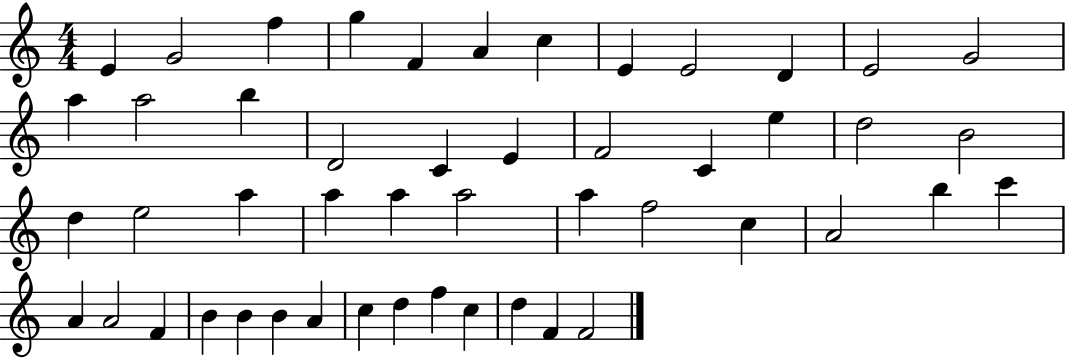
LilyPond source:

{
  \clef treble
  \numericTimeSignature
  \time 4/4
  \key c \major
  e'4 g'2 f''4 | g''4 f'4 a'4 c''4 | e'4 e'2 d'4 | e'2 g'2 | \break a''4 a''2 b''4 | d'2 c'4 e'4 | f'2 c'4 e''4 | d''2 b'2 | \break d''4 e''2 a''4 | a''4 a''4 a''2 | a''4 f''2 c''4 | a'2 b''4 c'''4 | \break a'4 a'2 f'4 | b'4 b'4 b'4 a'4 | c''4 d''4 f''4 c''4 | d''4 f'4 f'2 | \break \bar "|."
}